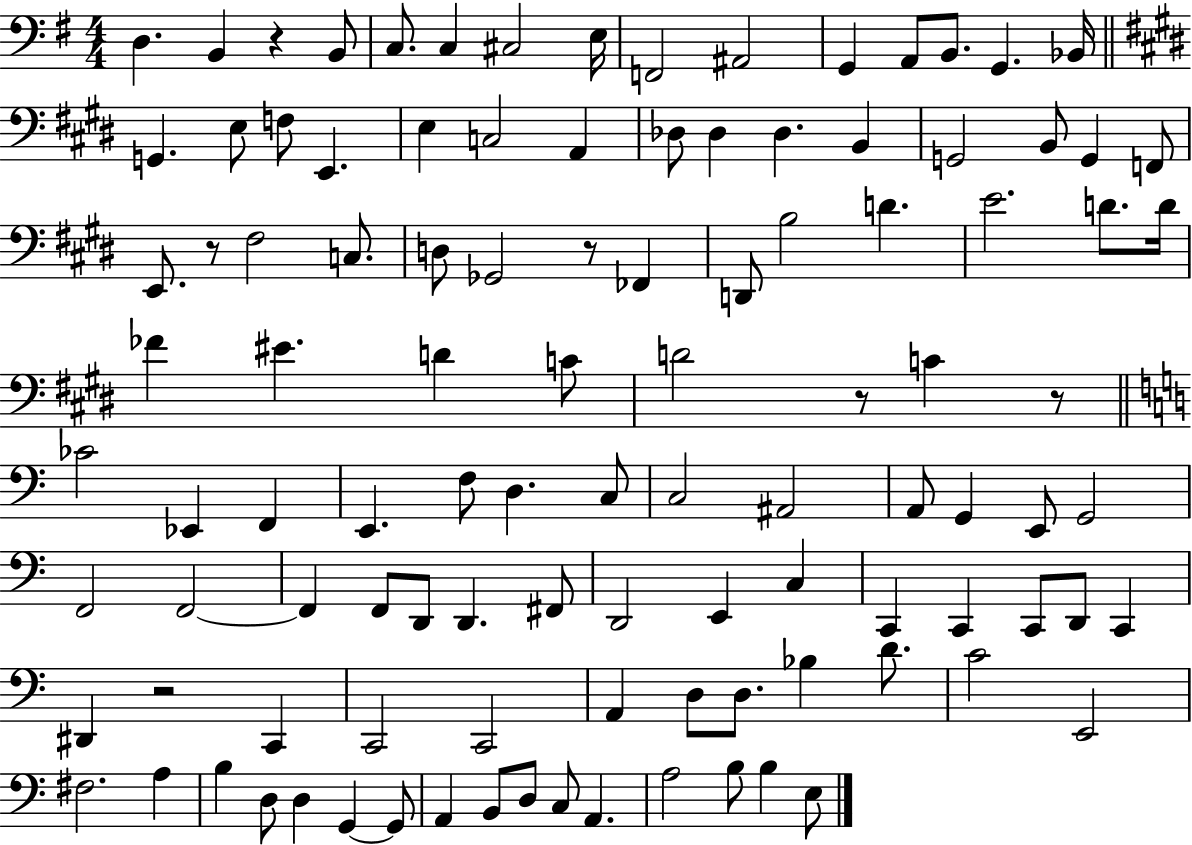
X:1
T:
M:4/4
L:1/8
K:G clef=bass
D,3 B,,2 z2 B,, | C,3/2 C,2 ^C,4 E,/2 | =F,,4 ^A,,4 | G,,2 A,, B,,3/2 G,,3 _B,,/2 ||
K:E clef=bass
=G,,3 E, =F, E,,3 | E,2 =C,4 A,,2 | _D, _D,2 _D,3 B,,2 | =G,,4 B,, =G,,2 =F,, |
E,,3/2 z F,4 =C,3/2 | =D, _G,,4 z _F,,2 | =D,, B,4 =D3 | E6 =D3/2 =D/2 |
_F2 ^E3 =D2 =C | =D4 z =C2 z ||
K:C clef=bass
_C4 _E,,2 F,,2 | E,,3 F, D,3 C, | C,4 ^A,,4 | A,, G,,2 E,, G,,4 |
F,,4 F,,4- | F,,2 F,, D,, D,,3 ^F,, | D,,4 E,,2 C,2 | C,,2 C,,2 C,, D,, C,,2 |
^D,,2 z4 C,,2 | C,,4 C,,4 | A,,2 D, D,3/2 _B,2 D3/2 | C4 E,,4 |
^F,6 A,2 | B,2 D, D,2 G,,2- G,, | A,,2 B,, D, C, A,,3 | A,4 B, B,2 E, |]